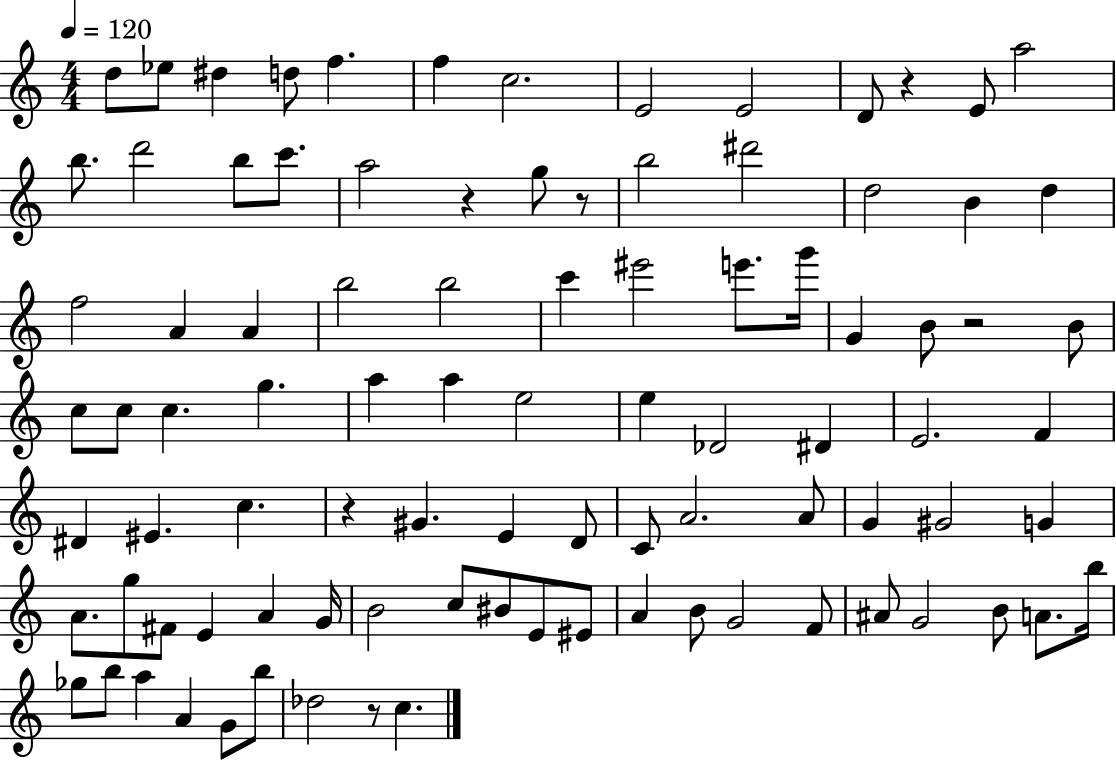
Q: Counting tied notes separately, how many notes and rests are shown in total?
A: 93